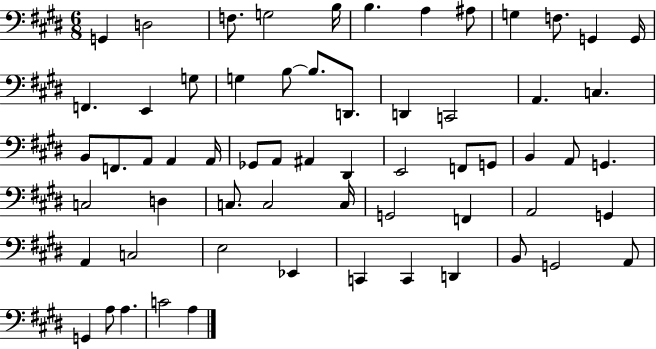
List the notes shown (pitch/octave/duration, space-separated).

G2/q D3/h F3/e. G3/h B3/s B3/q. A3/q A#3/e G3/q F3/e. G2/q G2/s F2/q. E2/q G3/e G3/q B3/e B3/e. D2/e. D2/q C2/h A2/q. C3/q. B2/e F2/e. A2/e A2/q A2/s Gb2/e A2/e A#2/q D#2/q E2/h F2/e G2/e B2/q A2/e G2/q. C3/h D3/q C3/e. C3/h C3/s G2/h F2/q A2/h G2/q A2/q C3/h E3/h Eb2/q C2/q C2/q D2/q B2/e G2/h A2/e G2/q A3/e A3/q. C4/h A3/q